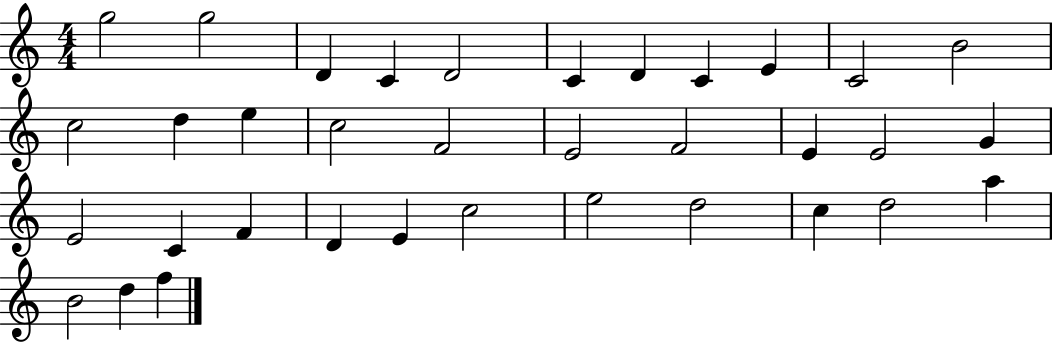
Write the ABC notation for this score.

X:1
T:
M:4/4
L:1/8
K:C
g4 g4 | D2 C2 D4 | C2 D2 C2 E2 | C4 B4 |
c4 d2 e2 | c4 F4 | E4 F4 | E2 E4 G2 |
E4 C2 F2 | D2 E2 c4 | e4 d4 | c2 d4 a2 |
B4 d2 f2 |]